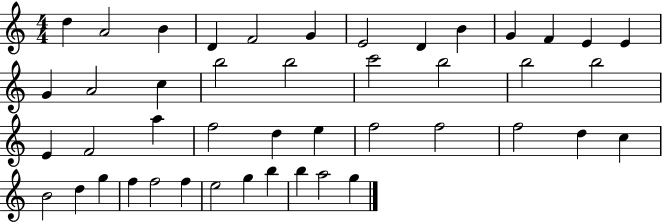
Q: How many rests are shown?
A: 0